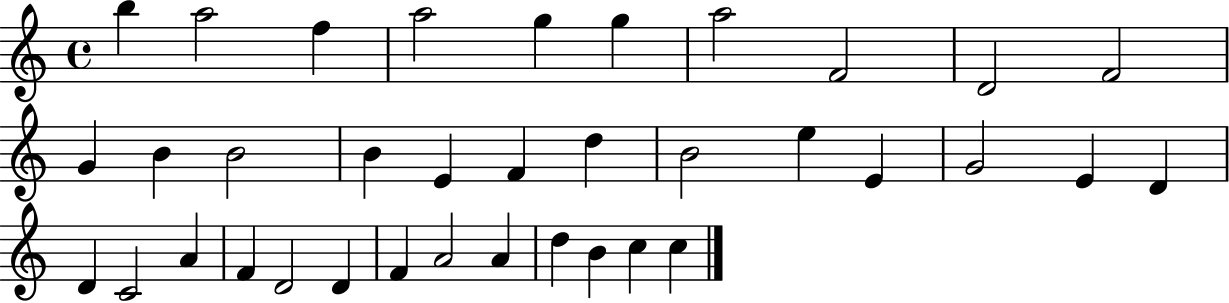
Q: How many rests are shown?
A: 0